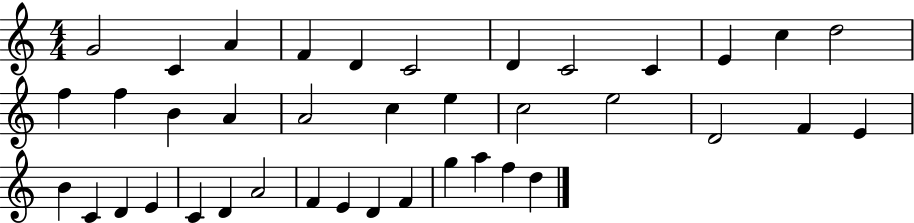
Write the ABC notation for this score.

X:1
T:
M:4/4
L:1/8
K:C
G4 C2 A2 | F2 D2 C4 | D2 C4 C2 | E2 c2 d4 |
f2 f2 B2 A2 | A4 c2 e2 | c4 e4 | D4 F2 E2 |
B2 C2 D2 E2 | C2 D2 A4 | F2 E2 D2 F2 | g2 a2 f2 d2 |]